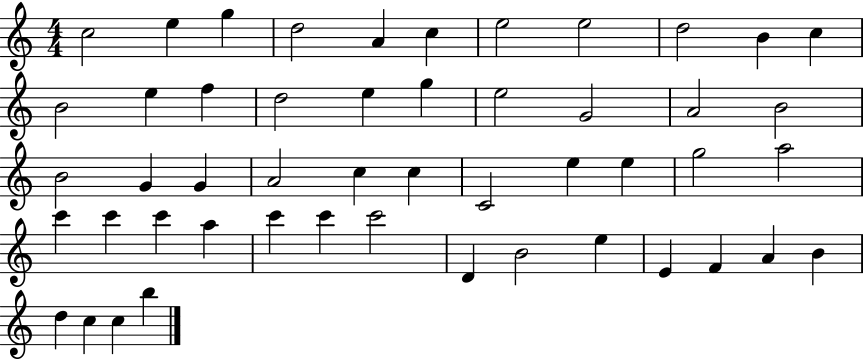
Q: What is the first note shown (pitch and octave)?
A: C5